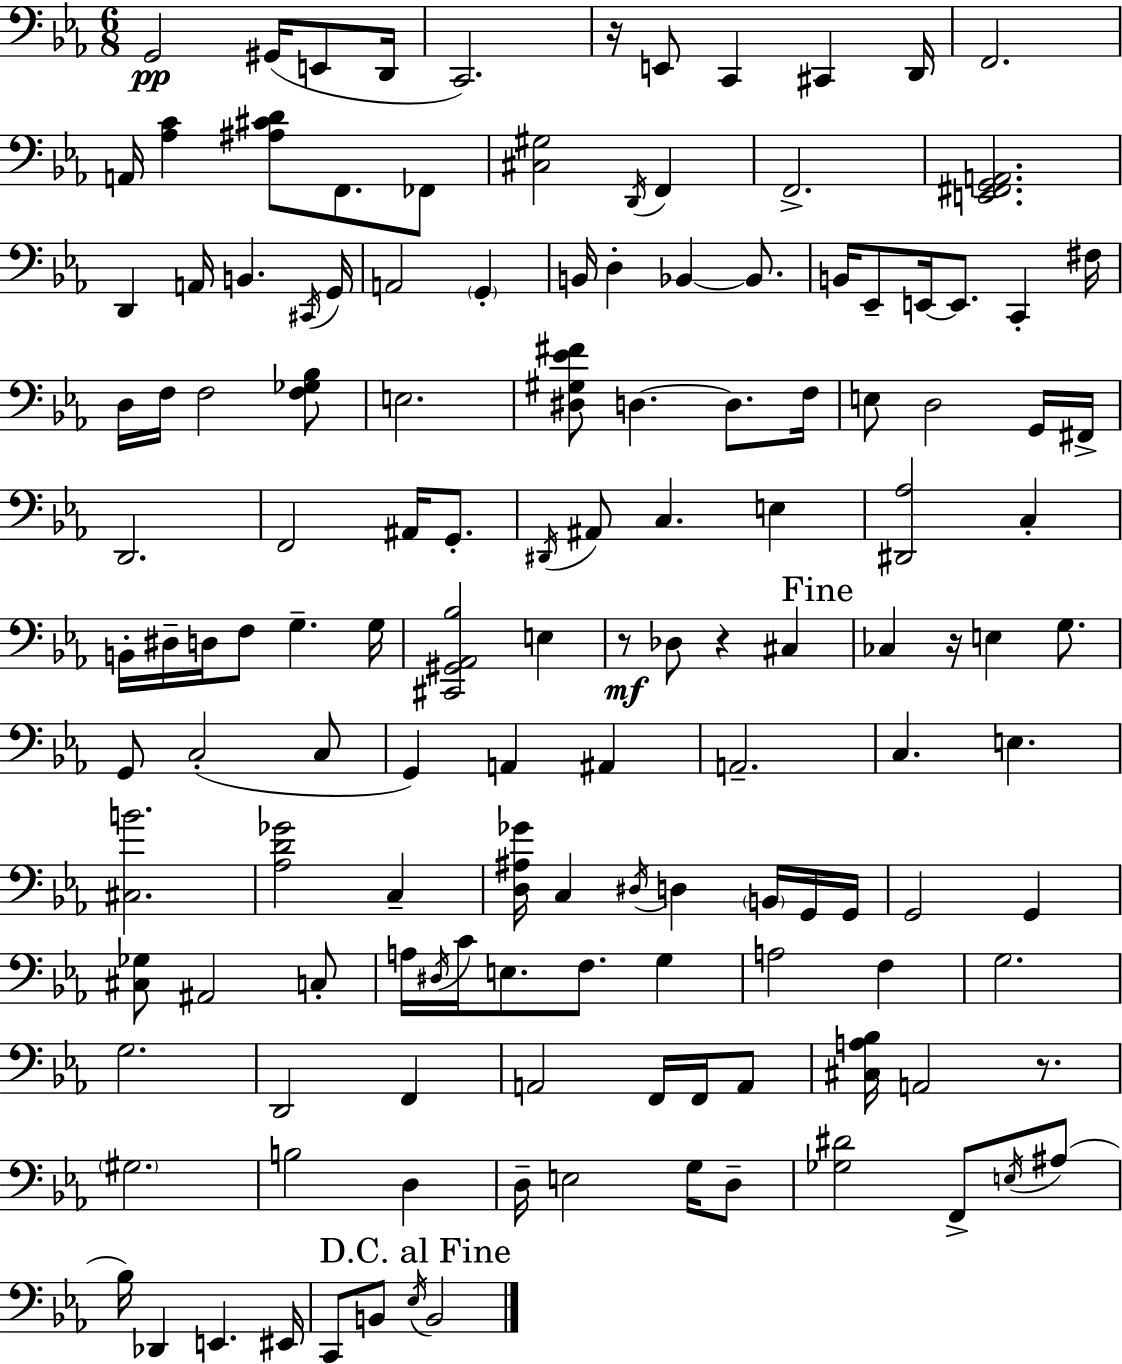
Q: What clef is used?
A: bass